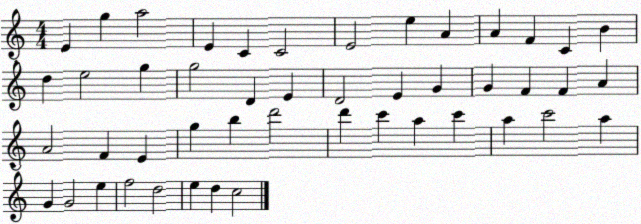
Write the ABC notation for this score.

X:1
T:
M:4/4
L:1/8
K:C
E2 g2 a4 | E2 C2 C4 | E4 e2 A2 | A2 F2 C2 B2 |
d2 e4 g2 | g4 D2 E2 | D4 E2 G2 | G2 F2 F2 A2 |
A4 F2 E2 | g2 b2 d'4 | d'2 c'2 a2 c'2 | a2 c'4 a2 |
G2 G4 e2 | f4 d4 | e2 d2 c4 |]